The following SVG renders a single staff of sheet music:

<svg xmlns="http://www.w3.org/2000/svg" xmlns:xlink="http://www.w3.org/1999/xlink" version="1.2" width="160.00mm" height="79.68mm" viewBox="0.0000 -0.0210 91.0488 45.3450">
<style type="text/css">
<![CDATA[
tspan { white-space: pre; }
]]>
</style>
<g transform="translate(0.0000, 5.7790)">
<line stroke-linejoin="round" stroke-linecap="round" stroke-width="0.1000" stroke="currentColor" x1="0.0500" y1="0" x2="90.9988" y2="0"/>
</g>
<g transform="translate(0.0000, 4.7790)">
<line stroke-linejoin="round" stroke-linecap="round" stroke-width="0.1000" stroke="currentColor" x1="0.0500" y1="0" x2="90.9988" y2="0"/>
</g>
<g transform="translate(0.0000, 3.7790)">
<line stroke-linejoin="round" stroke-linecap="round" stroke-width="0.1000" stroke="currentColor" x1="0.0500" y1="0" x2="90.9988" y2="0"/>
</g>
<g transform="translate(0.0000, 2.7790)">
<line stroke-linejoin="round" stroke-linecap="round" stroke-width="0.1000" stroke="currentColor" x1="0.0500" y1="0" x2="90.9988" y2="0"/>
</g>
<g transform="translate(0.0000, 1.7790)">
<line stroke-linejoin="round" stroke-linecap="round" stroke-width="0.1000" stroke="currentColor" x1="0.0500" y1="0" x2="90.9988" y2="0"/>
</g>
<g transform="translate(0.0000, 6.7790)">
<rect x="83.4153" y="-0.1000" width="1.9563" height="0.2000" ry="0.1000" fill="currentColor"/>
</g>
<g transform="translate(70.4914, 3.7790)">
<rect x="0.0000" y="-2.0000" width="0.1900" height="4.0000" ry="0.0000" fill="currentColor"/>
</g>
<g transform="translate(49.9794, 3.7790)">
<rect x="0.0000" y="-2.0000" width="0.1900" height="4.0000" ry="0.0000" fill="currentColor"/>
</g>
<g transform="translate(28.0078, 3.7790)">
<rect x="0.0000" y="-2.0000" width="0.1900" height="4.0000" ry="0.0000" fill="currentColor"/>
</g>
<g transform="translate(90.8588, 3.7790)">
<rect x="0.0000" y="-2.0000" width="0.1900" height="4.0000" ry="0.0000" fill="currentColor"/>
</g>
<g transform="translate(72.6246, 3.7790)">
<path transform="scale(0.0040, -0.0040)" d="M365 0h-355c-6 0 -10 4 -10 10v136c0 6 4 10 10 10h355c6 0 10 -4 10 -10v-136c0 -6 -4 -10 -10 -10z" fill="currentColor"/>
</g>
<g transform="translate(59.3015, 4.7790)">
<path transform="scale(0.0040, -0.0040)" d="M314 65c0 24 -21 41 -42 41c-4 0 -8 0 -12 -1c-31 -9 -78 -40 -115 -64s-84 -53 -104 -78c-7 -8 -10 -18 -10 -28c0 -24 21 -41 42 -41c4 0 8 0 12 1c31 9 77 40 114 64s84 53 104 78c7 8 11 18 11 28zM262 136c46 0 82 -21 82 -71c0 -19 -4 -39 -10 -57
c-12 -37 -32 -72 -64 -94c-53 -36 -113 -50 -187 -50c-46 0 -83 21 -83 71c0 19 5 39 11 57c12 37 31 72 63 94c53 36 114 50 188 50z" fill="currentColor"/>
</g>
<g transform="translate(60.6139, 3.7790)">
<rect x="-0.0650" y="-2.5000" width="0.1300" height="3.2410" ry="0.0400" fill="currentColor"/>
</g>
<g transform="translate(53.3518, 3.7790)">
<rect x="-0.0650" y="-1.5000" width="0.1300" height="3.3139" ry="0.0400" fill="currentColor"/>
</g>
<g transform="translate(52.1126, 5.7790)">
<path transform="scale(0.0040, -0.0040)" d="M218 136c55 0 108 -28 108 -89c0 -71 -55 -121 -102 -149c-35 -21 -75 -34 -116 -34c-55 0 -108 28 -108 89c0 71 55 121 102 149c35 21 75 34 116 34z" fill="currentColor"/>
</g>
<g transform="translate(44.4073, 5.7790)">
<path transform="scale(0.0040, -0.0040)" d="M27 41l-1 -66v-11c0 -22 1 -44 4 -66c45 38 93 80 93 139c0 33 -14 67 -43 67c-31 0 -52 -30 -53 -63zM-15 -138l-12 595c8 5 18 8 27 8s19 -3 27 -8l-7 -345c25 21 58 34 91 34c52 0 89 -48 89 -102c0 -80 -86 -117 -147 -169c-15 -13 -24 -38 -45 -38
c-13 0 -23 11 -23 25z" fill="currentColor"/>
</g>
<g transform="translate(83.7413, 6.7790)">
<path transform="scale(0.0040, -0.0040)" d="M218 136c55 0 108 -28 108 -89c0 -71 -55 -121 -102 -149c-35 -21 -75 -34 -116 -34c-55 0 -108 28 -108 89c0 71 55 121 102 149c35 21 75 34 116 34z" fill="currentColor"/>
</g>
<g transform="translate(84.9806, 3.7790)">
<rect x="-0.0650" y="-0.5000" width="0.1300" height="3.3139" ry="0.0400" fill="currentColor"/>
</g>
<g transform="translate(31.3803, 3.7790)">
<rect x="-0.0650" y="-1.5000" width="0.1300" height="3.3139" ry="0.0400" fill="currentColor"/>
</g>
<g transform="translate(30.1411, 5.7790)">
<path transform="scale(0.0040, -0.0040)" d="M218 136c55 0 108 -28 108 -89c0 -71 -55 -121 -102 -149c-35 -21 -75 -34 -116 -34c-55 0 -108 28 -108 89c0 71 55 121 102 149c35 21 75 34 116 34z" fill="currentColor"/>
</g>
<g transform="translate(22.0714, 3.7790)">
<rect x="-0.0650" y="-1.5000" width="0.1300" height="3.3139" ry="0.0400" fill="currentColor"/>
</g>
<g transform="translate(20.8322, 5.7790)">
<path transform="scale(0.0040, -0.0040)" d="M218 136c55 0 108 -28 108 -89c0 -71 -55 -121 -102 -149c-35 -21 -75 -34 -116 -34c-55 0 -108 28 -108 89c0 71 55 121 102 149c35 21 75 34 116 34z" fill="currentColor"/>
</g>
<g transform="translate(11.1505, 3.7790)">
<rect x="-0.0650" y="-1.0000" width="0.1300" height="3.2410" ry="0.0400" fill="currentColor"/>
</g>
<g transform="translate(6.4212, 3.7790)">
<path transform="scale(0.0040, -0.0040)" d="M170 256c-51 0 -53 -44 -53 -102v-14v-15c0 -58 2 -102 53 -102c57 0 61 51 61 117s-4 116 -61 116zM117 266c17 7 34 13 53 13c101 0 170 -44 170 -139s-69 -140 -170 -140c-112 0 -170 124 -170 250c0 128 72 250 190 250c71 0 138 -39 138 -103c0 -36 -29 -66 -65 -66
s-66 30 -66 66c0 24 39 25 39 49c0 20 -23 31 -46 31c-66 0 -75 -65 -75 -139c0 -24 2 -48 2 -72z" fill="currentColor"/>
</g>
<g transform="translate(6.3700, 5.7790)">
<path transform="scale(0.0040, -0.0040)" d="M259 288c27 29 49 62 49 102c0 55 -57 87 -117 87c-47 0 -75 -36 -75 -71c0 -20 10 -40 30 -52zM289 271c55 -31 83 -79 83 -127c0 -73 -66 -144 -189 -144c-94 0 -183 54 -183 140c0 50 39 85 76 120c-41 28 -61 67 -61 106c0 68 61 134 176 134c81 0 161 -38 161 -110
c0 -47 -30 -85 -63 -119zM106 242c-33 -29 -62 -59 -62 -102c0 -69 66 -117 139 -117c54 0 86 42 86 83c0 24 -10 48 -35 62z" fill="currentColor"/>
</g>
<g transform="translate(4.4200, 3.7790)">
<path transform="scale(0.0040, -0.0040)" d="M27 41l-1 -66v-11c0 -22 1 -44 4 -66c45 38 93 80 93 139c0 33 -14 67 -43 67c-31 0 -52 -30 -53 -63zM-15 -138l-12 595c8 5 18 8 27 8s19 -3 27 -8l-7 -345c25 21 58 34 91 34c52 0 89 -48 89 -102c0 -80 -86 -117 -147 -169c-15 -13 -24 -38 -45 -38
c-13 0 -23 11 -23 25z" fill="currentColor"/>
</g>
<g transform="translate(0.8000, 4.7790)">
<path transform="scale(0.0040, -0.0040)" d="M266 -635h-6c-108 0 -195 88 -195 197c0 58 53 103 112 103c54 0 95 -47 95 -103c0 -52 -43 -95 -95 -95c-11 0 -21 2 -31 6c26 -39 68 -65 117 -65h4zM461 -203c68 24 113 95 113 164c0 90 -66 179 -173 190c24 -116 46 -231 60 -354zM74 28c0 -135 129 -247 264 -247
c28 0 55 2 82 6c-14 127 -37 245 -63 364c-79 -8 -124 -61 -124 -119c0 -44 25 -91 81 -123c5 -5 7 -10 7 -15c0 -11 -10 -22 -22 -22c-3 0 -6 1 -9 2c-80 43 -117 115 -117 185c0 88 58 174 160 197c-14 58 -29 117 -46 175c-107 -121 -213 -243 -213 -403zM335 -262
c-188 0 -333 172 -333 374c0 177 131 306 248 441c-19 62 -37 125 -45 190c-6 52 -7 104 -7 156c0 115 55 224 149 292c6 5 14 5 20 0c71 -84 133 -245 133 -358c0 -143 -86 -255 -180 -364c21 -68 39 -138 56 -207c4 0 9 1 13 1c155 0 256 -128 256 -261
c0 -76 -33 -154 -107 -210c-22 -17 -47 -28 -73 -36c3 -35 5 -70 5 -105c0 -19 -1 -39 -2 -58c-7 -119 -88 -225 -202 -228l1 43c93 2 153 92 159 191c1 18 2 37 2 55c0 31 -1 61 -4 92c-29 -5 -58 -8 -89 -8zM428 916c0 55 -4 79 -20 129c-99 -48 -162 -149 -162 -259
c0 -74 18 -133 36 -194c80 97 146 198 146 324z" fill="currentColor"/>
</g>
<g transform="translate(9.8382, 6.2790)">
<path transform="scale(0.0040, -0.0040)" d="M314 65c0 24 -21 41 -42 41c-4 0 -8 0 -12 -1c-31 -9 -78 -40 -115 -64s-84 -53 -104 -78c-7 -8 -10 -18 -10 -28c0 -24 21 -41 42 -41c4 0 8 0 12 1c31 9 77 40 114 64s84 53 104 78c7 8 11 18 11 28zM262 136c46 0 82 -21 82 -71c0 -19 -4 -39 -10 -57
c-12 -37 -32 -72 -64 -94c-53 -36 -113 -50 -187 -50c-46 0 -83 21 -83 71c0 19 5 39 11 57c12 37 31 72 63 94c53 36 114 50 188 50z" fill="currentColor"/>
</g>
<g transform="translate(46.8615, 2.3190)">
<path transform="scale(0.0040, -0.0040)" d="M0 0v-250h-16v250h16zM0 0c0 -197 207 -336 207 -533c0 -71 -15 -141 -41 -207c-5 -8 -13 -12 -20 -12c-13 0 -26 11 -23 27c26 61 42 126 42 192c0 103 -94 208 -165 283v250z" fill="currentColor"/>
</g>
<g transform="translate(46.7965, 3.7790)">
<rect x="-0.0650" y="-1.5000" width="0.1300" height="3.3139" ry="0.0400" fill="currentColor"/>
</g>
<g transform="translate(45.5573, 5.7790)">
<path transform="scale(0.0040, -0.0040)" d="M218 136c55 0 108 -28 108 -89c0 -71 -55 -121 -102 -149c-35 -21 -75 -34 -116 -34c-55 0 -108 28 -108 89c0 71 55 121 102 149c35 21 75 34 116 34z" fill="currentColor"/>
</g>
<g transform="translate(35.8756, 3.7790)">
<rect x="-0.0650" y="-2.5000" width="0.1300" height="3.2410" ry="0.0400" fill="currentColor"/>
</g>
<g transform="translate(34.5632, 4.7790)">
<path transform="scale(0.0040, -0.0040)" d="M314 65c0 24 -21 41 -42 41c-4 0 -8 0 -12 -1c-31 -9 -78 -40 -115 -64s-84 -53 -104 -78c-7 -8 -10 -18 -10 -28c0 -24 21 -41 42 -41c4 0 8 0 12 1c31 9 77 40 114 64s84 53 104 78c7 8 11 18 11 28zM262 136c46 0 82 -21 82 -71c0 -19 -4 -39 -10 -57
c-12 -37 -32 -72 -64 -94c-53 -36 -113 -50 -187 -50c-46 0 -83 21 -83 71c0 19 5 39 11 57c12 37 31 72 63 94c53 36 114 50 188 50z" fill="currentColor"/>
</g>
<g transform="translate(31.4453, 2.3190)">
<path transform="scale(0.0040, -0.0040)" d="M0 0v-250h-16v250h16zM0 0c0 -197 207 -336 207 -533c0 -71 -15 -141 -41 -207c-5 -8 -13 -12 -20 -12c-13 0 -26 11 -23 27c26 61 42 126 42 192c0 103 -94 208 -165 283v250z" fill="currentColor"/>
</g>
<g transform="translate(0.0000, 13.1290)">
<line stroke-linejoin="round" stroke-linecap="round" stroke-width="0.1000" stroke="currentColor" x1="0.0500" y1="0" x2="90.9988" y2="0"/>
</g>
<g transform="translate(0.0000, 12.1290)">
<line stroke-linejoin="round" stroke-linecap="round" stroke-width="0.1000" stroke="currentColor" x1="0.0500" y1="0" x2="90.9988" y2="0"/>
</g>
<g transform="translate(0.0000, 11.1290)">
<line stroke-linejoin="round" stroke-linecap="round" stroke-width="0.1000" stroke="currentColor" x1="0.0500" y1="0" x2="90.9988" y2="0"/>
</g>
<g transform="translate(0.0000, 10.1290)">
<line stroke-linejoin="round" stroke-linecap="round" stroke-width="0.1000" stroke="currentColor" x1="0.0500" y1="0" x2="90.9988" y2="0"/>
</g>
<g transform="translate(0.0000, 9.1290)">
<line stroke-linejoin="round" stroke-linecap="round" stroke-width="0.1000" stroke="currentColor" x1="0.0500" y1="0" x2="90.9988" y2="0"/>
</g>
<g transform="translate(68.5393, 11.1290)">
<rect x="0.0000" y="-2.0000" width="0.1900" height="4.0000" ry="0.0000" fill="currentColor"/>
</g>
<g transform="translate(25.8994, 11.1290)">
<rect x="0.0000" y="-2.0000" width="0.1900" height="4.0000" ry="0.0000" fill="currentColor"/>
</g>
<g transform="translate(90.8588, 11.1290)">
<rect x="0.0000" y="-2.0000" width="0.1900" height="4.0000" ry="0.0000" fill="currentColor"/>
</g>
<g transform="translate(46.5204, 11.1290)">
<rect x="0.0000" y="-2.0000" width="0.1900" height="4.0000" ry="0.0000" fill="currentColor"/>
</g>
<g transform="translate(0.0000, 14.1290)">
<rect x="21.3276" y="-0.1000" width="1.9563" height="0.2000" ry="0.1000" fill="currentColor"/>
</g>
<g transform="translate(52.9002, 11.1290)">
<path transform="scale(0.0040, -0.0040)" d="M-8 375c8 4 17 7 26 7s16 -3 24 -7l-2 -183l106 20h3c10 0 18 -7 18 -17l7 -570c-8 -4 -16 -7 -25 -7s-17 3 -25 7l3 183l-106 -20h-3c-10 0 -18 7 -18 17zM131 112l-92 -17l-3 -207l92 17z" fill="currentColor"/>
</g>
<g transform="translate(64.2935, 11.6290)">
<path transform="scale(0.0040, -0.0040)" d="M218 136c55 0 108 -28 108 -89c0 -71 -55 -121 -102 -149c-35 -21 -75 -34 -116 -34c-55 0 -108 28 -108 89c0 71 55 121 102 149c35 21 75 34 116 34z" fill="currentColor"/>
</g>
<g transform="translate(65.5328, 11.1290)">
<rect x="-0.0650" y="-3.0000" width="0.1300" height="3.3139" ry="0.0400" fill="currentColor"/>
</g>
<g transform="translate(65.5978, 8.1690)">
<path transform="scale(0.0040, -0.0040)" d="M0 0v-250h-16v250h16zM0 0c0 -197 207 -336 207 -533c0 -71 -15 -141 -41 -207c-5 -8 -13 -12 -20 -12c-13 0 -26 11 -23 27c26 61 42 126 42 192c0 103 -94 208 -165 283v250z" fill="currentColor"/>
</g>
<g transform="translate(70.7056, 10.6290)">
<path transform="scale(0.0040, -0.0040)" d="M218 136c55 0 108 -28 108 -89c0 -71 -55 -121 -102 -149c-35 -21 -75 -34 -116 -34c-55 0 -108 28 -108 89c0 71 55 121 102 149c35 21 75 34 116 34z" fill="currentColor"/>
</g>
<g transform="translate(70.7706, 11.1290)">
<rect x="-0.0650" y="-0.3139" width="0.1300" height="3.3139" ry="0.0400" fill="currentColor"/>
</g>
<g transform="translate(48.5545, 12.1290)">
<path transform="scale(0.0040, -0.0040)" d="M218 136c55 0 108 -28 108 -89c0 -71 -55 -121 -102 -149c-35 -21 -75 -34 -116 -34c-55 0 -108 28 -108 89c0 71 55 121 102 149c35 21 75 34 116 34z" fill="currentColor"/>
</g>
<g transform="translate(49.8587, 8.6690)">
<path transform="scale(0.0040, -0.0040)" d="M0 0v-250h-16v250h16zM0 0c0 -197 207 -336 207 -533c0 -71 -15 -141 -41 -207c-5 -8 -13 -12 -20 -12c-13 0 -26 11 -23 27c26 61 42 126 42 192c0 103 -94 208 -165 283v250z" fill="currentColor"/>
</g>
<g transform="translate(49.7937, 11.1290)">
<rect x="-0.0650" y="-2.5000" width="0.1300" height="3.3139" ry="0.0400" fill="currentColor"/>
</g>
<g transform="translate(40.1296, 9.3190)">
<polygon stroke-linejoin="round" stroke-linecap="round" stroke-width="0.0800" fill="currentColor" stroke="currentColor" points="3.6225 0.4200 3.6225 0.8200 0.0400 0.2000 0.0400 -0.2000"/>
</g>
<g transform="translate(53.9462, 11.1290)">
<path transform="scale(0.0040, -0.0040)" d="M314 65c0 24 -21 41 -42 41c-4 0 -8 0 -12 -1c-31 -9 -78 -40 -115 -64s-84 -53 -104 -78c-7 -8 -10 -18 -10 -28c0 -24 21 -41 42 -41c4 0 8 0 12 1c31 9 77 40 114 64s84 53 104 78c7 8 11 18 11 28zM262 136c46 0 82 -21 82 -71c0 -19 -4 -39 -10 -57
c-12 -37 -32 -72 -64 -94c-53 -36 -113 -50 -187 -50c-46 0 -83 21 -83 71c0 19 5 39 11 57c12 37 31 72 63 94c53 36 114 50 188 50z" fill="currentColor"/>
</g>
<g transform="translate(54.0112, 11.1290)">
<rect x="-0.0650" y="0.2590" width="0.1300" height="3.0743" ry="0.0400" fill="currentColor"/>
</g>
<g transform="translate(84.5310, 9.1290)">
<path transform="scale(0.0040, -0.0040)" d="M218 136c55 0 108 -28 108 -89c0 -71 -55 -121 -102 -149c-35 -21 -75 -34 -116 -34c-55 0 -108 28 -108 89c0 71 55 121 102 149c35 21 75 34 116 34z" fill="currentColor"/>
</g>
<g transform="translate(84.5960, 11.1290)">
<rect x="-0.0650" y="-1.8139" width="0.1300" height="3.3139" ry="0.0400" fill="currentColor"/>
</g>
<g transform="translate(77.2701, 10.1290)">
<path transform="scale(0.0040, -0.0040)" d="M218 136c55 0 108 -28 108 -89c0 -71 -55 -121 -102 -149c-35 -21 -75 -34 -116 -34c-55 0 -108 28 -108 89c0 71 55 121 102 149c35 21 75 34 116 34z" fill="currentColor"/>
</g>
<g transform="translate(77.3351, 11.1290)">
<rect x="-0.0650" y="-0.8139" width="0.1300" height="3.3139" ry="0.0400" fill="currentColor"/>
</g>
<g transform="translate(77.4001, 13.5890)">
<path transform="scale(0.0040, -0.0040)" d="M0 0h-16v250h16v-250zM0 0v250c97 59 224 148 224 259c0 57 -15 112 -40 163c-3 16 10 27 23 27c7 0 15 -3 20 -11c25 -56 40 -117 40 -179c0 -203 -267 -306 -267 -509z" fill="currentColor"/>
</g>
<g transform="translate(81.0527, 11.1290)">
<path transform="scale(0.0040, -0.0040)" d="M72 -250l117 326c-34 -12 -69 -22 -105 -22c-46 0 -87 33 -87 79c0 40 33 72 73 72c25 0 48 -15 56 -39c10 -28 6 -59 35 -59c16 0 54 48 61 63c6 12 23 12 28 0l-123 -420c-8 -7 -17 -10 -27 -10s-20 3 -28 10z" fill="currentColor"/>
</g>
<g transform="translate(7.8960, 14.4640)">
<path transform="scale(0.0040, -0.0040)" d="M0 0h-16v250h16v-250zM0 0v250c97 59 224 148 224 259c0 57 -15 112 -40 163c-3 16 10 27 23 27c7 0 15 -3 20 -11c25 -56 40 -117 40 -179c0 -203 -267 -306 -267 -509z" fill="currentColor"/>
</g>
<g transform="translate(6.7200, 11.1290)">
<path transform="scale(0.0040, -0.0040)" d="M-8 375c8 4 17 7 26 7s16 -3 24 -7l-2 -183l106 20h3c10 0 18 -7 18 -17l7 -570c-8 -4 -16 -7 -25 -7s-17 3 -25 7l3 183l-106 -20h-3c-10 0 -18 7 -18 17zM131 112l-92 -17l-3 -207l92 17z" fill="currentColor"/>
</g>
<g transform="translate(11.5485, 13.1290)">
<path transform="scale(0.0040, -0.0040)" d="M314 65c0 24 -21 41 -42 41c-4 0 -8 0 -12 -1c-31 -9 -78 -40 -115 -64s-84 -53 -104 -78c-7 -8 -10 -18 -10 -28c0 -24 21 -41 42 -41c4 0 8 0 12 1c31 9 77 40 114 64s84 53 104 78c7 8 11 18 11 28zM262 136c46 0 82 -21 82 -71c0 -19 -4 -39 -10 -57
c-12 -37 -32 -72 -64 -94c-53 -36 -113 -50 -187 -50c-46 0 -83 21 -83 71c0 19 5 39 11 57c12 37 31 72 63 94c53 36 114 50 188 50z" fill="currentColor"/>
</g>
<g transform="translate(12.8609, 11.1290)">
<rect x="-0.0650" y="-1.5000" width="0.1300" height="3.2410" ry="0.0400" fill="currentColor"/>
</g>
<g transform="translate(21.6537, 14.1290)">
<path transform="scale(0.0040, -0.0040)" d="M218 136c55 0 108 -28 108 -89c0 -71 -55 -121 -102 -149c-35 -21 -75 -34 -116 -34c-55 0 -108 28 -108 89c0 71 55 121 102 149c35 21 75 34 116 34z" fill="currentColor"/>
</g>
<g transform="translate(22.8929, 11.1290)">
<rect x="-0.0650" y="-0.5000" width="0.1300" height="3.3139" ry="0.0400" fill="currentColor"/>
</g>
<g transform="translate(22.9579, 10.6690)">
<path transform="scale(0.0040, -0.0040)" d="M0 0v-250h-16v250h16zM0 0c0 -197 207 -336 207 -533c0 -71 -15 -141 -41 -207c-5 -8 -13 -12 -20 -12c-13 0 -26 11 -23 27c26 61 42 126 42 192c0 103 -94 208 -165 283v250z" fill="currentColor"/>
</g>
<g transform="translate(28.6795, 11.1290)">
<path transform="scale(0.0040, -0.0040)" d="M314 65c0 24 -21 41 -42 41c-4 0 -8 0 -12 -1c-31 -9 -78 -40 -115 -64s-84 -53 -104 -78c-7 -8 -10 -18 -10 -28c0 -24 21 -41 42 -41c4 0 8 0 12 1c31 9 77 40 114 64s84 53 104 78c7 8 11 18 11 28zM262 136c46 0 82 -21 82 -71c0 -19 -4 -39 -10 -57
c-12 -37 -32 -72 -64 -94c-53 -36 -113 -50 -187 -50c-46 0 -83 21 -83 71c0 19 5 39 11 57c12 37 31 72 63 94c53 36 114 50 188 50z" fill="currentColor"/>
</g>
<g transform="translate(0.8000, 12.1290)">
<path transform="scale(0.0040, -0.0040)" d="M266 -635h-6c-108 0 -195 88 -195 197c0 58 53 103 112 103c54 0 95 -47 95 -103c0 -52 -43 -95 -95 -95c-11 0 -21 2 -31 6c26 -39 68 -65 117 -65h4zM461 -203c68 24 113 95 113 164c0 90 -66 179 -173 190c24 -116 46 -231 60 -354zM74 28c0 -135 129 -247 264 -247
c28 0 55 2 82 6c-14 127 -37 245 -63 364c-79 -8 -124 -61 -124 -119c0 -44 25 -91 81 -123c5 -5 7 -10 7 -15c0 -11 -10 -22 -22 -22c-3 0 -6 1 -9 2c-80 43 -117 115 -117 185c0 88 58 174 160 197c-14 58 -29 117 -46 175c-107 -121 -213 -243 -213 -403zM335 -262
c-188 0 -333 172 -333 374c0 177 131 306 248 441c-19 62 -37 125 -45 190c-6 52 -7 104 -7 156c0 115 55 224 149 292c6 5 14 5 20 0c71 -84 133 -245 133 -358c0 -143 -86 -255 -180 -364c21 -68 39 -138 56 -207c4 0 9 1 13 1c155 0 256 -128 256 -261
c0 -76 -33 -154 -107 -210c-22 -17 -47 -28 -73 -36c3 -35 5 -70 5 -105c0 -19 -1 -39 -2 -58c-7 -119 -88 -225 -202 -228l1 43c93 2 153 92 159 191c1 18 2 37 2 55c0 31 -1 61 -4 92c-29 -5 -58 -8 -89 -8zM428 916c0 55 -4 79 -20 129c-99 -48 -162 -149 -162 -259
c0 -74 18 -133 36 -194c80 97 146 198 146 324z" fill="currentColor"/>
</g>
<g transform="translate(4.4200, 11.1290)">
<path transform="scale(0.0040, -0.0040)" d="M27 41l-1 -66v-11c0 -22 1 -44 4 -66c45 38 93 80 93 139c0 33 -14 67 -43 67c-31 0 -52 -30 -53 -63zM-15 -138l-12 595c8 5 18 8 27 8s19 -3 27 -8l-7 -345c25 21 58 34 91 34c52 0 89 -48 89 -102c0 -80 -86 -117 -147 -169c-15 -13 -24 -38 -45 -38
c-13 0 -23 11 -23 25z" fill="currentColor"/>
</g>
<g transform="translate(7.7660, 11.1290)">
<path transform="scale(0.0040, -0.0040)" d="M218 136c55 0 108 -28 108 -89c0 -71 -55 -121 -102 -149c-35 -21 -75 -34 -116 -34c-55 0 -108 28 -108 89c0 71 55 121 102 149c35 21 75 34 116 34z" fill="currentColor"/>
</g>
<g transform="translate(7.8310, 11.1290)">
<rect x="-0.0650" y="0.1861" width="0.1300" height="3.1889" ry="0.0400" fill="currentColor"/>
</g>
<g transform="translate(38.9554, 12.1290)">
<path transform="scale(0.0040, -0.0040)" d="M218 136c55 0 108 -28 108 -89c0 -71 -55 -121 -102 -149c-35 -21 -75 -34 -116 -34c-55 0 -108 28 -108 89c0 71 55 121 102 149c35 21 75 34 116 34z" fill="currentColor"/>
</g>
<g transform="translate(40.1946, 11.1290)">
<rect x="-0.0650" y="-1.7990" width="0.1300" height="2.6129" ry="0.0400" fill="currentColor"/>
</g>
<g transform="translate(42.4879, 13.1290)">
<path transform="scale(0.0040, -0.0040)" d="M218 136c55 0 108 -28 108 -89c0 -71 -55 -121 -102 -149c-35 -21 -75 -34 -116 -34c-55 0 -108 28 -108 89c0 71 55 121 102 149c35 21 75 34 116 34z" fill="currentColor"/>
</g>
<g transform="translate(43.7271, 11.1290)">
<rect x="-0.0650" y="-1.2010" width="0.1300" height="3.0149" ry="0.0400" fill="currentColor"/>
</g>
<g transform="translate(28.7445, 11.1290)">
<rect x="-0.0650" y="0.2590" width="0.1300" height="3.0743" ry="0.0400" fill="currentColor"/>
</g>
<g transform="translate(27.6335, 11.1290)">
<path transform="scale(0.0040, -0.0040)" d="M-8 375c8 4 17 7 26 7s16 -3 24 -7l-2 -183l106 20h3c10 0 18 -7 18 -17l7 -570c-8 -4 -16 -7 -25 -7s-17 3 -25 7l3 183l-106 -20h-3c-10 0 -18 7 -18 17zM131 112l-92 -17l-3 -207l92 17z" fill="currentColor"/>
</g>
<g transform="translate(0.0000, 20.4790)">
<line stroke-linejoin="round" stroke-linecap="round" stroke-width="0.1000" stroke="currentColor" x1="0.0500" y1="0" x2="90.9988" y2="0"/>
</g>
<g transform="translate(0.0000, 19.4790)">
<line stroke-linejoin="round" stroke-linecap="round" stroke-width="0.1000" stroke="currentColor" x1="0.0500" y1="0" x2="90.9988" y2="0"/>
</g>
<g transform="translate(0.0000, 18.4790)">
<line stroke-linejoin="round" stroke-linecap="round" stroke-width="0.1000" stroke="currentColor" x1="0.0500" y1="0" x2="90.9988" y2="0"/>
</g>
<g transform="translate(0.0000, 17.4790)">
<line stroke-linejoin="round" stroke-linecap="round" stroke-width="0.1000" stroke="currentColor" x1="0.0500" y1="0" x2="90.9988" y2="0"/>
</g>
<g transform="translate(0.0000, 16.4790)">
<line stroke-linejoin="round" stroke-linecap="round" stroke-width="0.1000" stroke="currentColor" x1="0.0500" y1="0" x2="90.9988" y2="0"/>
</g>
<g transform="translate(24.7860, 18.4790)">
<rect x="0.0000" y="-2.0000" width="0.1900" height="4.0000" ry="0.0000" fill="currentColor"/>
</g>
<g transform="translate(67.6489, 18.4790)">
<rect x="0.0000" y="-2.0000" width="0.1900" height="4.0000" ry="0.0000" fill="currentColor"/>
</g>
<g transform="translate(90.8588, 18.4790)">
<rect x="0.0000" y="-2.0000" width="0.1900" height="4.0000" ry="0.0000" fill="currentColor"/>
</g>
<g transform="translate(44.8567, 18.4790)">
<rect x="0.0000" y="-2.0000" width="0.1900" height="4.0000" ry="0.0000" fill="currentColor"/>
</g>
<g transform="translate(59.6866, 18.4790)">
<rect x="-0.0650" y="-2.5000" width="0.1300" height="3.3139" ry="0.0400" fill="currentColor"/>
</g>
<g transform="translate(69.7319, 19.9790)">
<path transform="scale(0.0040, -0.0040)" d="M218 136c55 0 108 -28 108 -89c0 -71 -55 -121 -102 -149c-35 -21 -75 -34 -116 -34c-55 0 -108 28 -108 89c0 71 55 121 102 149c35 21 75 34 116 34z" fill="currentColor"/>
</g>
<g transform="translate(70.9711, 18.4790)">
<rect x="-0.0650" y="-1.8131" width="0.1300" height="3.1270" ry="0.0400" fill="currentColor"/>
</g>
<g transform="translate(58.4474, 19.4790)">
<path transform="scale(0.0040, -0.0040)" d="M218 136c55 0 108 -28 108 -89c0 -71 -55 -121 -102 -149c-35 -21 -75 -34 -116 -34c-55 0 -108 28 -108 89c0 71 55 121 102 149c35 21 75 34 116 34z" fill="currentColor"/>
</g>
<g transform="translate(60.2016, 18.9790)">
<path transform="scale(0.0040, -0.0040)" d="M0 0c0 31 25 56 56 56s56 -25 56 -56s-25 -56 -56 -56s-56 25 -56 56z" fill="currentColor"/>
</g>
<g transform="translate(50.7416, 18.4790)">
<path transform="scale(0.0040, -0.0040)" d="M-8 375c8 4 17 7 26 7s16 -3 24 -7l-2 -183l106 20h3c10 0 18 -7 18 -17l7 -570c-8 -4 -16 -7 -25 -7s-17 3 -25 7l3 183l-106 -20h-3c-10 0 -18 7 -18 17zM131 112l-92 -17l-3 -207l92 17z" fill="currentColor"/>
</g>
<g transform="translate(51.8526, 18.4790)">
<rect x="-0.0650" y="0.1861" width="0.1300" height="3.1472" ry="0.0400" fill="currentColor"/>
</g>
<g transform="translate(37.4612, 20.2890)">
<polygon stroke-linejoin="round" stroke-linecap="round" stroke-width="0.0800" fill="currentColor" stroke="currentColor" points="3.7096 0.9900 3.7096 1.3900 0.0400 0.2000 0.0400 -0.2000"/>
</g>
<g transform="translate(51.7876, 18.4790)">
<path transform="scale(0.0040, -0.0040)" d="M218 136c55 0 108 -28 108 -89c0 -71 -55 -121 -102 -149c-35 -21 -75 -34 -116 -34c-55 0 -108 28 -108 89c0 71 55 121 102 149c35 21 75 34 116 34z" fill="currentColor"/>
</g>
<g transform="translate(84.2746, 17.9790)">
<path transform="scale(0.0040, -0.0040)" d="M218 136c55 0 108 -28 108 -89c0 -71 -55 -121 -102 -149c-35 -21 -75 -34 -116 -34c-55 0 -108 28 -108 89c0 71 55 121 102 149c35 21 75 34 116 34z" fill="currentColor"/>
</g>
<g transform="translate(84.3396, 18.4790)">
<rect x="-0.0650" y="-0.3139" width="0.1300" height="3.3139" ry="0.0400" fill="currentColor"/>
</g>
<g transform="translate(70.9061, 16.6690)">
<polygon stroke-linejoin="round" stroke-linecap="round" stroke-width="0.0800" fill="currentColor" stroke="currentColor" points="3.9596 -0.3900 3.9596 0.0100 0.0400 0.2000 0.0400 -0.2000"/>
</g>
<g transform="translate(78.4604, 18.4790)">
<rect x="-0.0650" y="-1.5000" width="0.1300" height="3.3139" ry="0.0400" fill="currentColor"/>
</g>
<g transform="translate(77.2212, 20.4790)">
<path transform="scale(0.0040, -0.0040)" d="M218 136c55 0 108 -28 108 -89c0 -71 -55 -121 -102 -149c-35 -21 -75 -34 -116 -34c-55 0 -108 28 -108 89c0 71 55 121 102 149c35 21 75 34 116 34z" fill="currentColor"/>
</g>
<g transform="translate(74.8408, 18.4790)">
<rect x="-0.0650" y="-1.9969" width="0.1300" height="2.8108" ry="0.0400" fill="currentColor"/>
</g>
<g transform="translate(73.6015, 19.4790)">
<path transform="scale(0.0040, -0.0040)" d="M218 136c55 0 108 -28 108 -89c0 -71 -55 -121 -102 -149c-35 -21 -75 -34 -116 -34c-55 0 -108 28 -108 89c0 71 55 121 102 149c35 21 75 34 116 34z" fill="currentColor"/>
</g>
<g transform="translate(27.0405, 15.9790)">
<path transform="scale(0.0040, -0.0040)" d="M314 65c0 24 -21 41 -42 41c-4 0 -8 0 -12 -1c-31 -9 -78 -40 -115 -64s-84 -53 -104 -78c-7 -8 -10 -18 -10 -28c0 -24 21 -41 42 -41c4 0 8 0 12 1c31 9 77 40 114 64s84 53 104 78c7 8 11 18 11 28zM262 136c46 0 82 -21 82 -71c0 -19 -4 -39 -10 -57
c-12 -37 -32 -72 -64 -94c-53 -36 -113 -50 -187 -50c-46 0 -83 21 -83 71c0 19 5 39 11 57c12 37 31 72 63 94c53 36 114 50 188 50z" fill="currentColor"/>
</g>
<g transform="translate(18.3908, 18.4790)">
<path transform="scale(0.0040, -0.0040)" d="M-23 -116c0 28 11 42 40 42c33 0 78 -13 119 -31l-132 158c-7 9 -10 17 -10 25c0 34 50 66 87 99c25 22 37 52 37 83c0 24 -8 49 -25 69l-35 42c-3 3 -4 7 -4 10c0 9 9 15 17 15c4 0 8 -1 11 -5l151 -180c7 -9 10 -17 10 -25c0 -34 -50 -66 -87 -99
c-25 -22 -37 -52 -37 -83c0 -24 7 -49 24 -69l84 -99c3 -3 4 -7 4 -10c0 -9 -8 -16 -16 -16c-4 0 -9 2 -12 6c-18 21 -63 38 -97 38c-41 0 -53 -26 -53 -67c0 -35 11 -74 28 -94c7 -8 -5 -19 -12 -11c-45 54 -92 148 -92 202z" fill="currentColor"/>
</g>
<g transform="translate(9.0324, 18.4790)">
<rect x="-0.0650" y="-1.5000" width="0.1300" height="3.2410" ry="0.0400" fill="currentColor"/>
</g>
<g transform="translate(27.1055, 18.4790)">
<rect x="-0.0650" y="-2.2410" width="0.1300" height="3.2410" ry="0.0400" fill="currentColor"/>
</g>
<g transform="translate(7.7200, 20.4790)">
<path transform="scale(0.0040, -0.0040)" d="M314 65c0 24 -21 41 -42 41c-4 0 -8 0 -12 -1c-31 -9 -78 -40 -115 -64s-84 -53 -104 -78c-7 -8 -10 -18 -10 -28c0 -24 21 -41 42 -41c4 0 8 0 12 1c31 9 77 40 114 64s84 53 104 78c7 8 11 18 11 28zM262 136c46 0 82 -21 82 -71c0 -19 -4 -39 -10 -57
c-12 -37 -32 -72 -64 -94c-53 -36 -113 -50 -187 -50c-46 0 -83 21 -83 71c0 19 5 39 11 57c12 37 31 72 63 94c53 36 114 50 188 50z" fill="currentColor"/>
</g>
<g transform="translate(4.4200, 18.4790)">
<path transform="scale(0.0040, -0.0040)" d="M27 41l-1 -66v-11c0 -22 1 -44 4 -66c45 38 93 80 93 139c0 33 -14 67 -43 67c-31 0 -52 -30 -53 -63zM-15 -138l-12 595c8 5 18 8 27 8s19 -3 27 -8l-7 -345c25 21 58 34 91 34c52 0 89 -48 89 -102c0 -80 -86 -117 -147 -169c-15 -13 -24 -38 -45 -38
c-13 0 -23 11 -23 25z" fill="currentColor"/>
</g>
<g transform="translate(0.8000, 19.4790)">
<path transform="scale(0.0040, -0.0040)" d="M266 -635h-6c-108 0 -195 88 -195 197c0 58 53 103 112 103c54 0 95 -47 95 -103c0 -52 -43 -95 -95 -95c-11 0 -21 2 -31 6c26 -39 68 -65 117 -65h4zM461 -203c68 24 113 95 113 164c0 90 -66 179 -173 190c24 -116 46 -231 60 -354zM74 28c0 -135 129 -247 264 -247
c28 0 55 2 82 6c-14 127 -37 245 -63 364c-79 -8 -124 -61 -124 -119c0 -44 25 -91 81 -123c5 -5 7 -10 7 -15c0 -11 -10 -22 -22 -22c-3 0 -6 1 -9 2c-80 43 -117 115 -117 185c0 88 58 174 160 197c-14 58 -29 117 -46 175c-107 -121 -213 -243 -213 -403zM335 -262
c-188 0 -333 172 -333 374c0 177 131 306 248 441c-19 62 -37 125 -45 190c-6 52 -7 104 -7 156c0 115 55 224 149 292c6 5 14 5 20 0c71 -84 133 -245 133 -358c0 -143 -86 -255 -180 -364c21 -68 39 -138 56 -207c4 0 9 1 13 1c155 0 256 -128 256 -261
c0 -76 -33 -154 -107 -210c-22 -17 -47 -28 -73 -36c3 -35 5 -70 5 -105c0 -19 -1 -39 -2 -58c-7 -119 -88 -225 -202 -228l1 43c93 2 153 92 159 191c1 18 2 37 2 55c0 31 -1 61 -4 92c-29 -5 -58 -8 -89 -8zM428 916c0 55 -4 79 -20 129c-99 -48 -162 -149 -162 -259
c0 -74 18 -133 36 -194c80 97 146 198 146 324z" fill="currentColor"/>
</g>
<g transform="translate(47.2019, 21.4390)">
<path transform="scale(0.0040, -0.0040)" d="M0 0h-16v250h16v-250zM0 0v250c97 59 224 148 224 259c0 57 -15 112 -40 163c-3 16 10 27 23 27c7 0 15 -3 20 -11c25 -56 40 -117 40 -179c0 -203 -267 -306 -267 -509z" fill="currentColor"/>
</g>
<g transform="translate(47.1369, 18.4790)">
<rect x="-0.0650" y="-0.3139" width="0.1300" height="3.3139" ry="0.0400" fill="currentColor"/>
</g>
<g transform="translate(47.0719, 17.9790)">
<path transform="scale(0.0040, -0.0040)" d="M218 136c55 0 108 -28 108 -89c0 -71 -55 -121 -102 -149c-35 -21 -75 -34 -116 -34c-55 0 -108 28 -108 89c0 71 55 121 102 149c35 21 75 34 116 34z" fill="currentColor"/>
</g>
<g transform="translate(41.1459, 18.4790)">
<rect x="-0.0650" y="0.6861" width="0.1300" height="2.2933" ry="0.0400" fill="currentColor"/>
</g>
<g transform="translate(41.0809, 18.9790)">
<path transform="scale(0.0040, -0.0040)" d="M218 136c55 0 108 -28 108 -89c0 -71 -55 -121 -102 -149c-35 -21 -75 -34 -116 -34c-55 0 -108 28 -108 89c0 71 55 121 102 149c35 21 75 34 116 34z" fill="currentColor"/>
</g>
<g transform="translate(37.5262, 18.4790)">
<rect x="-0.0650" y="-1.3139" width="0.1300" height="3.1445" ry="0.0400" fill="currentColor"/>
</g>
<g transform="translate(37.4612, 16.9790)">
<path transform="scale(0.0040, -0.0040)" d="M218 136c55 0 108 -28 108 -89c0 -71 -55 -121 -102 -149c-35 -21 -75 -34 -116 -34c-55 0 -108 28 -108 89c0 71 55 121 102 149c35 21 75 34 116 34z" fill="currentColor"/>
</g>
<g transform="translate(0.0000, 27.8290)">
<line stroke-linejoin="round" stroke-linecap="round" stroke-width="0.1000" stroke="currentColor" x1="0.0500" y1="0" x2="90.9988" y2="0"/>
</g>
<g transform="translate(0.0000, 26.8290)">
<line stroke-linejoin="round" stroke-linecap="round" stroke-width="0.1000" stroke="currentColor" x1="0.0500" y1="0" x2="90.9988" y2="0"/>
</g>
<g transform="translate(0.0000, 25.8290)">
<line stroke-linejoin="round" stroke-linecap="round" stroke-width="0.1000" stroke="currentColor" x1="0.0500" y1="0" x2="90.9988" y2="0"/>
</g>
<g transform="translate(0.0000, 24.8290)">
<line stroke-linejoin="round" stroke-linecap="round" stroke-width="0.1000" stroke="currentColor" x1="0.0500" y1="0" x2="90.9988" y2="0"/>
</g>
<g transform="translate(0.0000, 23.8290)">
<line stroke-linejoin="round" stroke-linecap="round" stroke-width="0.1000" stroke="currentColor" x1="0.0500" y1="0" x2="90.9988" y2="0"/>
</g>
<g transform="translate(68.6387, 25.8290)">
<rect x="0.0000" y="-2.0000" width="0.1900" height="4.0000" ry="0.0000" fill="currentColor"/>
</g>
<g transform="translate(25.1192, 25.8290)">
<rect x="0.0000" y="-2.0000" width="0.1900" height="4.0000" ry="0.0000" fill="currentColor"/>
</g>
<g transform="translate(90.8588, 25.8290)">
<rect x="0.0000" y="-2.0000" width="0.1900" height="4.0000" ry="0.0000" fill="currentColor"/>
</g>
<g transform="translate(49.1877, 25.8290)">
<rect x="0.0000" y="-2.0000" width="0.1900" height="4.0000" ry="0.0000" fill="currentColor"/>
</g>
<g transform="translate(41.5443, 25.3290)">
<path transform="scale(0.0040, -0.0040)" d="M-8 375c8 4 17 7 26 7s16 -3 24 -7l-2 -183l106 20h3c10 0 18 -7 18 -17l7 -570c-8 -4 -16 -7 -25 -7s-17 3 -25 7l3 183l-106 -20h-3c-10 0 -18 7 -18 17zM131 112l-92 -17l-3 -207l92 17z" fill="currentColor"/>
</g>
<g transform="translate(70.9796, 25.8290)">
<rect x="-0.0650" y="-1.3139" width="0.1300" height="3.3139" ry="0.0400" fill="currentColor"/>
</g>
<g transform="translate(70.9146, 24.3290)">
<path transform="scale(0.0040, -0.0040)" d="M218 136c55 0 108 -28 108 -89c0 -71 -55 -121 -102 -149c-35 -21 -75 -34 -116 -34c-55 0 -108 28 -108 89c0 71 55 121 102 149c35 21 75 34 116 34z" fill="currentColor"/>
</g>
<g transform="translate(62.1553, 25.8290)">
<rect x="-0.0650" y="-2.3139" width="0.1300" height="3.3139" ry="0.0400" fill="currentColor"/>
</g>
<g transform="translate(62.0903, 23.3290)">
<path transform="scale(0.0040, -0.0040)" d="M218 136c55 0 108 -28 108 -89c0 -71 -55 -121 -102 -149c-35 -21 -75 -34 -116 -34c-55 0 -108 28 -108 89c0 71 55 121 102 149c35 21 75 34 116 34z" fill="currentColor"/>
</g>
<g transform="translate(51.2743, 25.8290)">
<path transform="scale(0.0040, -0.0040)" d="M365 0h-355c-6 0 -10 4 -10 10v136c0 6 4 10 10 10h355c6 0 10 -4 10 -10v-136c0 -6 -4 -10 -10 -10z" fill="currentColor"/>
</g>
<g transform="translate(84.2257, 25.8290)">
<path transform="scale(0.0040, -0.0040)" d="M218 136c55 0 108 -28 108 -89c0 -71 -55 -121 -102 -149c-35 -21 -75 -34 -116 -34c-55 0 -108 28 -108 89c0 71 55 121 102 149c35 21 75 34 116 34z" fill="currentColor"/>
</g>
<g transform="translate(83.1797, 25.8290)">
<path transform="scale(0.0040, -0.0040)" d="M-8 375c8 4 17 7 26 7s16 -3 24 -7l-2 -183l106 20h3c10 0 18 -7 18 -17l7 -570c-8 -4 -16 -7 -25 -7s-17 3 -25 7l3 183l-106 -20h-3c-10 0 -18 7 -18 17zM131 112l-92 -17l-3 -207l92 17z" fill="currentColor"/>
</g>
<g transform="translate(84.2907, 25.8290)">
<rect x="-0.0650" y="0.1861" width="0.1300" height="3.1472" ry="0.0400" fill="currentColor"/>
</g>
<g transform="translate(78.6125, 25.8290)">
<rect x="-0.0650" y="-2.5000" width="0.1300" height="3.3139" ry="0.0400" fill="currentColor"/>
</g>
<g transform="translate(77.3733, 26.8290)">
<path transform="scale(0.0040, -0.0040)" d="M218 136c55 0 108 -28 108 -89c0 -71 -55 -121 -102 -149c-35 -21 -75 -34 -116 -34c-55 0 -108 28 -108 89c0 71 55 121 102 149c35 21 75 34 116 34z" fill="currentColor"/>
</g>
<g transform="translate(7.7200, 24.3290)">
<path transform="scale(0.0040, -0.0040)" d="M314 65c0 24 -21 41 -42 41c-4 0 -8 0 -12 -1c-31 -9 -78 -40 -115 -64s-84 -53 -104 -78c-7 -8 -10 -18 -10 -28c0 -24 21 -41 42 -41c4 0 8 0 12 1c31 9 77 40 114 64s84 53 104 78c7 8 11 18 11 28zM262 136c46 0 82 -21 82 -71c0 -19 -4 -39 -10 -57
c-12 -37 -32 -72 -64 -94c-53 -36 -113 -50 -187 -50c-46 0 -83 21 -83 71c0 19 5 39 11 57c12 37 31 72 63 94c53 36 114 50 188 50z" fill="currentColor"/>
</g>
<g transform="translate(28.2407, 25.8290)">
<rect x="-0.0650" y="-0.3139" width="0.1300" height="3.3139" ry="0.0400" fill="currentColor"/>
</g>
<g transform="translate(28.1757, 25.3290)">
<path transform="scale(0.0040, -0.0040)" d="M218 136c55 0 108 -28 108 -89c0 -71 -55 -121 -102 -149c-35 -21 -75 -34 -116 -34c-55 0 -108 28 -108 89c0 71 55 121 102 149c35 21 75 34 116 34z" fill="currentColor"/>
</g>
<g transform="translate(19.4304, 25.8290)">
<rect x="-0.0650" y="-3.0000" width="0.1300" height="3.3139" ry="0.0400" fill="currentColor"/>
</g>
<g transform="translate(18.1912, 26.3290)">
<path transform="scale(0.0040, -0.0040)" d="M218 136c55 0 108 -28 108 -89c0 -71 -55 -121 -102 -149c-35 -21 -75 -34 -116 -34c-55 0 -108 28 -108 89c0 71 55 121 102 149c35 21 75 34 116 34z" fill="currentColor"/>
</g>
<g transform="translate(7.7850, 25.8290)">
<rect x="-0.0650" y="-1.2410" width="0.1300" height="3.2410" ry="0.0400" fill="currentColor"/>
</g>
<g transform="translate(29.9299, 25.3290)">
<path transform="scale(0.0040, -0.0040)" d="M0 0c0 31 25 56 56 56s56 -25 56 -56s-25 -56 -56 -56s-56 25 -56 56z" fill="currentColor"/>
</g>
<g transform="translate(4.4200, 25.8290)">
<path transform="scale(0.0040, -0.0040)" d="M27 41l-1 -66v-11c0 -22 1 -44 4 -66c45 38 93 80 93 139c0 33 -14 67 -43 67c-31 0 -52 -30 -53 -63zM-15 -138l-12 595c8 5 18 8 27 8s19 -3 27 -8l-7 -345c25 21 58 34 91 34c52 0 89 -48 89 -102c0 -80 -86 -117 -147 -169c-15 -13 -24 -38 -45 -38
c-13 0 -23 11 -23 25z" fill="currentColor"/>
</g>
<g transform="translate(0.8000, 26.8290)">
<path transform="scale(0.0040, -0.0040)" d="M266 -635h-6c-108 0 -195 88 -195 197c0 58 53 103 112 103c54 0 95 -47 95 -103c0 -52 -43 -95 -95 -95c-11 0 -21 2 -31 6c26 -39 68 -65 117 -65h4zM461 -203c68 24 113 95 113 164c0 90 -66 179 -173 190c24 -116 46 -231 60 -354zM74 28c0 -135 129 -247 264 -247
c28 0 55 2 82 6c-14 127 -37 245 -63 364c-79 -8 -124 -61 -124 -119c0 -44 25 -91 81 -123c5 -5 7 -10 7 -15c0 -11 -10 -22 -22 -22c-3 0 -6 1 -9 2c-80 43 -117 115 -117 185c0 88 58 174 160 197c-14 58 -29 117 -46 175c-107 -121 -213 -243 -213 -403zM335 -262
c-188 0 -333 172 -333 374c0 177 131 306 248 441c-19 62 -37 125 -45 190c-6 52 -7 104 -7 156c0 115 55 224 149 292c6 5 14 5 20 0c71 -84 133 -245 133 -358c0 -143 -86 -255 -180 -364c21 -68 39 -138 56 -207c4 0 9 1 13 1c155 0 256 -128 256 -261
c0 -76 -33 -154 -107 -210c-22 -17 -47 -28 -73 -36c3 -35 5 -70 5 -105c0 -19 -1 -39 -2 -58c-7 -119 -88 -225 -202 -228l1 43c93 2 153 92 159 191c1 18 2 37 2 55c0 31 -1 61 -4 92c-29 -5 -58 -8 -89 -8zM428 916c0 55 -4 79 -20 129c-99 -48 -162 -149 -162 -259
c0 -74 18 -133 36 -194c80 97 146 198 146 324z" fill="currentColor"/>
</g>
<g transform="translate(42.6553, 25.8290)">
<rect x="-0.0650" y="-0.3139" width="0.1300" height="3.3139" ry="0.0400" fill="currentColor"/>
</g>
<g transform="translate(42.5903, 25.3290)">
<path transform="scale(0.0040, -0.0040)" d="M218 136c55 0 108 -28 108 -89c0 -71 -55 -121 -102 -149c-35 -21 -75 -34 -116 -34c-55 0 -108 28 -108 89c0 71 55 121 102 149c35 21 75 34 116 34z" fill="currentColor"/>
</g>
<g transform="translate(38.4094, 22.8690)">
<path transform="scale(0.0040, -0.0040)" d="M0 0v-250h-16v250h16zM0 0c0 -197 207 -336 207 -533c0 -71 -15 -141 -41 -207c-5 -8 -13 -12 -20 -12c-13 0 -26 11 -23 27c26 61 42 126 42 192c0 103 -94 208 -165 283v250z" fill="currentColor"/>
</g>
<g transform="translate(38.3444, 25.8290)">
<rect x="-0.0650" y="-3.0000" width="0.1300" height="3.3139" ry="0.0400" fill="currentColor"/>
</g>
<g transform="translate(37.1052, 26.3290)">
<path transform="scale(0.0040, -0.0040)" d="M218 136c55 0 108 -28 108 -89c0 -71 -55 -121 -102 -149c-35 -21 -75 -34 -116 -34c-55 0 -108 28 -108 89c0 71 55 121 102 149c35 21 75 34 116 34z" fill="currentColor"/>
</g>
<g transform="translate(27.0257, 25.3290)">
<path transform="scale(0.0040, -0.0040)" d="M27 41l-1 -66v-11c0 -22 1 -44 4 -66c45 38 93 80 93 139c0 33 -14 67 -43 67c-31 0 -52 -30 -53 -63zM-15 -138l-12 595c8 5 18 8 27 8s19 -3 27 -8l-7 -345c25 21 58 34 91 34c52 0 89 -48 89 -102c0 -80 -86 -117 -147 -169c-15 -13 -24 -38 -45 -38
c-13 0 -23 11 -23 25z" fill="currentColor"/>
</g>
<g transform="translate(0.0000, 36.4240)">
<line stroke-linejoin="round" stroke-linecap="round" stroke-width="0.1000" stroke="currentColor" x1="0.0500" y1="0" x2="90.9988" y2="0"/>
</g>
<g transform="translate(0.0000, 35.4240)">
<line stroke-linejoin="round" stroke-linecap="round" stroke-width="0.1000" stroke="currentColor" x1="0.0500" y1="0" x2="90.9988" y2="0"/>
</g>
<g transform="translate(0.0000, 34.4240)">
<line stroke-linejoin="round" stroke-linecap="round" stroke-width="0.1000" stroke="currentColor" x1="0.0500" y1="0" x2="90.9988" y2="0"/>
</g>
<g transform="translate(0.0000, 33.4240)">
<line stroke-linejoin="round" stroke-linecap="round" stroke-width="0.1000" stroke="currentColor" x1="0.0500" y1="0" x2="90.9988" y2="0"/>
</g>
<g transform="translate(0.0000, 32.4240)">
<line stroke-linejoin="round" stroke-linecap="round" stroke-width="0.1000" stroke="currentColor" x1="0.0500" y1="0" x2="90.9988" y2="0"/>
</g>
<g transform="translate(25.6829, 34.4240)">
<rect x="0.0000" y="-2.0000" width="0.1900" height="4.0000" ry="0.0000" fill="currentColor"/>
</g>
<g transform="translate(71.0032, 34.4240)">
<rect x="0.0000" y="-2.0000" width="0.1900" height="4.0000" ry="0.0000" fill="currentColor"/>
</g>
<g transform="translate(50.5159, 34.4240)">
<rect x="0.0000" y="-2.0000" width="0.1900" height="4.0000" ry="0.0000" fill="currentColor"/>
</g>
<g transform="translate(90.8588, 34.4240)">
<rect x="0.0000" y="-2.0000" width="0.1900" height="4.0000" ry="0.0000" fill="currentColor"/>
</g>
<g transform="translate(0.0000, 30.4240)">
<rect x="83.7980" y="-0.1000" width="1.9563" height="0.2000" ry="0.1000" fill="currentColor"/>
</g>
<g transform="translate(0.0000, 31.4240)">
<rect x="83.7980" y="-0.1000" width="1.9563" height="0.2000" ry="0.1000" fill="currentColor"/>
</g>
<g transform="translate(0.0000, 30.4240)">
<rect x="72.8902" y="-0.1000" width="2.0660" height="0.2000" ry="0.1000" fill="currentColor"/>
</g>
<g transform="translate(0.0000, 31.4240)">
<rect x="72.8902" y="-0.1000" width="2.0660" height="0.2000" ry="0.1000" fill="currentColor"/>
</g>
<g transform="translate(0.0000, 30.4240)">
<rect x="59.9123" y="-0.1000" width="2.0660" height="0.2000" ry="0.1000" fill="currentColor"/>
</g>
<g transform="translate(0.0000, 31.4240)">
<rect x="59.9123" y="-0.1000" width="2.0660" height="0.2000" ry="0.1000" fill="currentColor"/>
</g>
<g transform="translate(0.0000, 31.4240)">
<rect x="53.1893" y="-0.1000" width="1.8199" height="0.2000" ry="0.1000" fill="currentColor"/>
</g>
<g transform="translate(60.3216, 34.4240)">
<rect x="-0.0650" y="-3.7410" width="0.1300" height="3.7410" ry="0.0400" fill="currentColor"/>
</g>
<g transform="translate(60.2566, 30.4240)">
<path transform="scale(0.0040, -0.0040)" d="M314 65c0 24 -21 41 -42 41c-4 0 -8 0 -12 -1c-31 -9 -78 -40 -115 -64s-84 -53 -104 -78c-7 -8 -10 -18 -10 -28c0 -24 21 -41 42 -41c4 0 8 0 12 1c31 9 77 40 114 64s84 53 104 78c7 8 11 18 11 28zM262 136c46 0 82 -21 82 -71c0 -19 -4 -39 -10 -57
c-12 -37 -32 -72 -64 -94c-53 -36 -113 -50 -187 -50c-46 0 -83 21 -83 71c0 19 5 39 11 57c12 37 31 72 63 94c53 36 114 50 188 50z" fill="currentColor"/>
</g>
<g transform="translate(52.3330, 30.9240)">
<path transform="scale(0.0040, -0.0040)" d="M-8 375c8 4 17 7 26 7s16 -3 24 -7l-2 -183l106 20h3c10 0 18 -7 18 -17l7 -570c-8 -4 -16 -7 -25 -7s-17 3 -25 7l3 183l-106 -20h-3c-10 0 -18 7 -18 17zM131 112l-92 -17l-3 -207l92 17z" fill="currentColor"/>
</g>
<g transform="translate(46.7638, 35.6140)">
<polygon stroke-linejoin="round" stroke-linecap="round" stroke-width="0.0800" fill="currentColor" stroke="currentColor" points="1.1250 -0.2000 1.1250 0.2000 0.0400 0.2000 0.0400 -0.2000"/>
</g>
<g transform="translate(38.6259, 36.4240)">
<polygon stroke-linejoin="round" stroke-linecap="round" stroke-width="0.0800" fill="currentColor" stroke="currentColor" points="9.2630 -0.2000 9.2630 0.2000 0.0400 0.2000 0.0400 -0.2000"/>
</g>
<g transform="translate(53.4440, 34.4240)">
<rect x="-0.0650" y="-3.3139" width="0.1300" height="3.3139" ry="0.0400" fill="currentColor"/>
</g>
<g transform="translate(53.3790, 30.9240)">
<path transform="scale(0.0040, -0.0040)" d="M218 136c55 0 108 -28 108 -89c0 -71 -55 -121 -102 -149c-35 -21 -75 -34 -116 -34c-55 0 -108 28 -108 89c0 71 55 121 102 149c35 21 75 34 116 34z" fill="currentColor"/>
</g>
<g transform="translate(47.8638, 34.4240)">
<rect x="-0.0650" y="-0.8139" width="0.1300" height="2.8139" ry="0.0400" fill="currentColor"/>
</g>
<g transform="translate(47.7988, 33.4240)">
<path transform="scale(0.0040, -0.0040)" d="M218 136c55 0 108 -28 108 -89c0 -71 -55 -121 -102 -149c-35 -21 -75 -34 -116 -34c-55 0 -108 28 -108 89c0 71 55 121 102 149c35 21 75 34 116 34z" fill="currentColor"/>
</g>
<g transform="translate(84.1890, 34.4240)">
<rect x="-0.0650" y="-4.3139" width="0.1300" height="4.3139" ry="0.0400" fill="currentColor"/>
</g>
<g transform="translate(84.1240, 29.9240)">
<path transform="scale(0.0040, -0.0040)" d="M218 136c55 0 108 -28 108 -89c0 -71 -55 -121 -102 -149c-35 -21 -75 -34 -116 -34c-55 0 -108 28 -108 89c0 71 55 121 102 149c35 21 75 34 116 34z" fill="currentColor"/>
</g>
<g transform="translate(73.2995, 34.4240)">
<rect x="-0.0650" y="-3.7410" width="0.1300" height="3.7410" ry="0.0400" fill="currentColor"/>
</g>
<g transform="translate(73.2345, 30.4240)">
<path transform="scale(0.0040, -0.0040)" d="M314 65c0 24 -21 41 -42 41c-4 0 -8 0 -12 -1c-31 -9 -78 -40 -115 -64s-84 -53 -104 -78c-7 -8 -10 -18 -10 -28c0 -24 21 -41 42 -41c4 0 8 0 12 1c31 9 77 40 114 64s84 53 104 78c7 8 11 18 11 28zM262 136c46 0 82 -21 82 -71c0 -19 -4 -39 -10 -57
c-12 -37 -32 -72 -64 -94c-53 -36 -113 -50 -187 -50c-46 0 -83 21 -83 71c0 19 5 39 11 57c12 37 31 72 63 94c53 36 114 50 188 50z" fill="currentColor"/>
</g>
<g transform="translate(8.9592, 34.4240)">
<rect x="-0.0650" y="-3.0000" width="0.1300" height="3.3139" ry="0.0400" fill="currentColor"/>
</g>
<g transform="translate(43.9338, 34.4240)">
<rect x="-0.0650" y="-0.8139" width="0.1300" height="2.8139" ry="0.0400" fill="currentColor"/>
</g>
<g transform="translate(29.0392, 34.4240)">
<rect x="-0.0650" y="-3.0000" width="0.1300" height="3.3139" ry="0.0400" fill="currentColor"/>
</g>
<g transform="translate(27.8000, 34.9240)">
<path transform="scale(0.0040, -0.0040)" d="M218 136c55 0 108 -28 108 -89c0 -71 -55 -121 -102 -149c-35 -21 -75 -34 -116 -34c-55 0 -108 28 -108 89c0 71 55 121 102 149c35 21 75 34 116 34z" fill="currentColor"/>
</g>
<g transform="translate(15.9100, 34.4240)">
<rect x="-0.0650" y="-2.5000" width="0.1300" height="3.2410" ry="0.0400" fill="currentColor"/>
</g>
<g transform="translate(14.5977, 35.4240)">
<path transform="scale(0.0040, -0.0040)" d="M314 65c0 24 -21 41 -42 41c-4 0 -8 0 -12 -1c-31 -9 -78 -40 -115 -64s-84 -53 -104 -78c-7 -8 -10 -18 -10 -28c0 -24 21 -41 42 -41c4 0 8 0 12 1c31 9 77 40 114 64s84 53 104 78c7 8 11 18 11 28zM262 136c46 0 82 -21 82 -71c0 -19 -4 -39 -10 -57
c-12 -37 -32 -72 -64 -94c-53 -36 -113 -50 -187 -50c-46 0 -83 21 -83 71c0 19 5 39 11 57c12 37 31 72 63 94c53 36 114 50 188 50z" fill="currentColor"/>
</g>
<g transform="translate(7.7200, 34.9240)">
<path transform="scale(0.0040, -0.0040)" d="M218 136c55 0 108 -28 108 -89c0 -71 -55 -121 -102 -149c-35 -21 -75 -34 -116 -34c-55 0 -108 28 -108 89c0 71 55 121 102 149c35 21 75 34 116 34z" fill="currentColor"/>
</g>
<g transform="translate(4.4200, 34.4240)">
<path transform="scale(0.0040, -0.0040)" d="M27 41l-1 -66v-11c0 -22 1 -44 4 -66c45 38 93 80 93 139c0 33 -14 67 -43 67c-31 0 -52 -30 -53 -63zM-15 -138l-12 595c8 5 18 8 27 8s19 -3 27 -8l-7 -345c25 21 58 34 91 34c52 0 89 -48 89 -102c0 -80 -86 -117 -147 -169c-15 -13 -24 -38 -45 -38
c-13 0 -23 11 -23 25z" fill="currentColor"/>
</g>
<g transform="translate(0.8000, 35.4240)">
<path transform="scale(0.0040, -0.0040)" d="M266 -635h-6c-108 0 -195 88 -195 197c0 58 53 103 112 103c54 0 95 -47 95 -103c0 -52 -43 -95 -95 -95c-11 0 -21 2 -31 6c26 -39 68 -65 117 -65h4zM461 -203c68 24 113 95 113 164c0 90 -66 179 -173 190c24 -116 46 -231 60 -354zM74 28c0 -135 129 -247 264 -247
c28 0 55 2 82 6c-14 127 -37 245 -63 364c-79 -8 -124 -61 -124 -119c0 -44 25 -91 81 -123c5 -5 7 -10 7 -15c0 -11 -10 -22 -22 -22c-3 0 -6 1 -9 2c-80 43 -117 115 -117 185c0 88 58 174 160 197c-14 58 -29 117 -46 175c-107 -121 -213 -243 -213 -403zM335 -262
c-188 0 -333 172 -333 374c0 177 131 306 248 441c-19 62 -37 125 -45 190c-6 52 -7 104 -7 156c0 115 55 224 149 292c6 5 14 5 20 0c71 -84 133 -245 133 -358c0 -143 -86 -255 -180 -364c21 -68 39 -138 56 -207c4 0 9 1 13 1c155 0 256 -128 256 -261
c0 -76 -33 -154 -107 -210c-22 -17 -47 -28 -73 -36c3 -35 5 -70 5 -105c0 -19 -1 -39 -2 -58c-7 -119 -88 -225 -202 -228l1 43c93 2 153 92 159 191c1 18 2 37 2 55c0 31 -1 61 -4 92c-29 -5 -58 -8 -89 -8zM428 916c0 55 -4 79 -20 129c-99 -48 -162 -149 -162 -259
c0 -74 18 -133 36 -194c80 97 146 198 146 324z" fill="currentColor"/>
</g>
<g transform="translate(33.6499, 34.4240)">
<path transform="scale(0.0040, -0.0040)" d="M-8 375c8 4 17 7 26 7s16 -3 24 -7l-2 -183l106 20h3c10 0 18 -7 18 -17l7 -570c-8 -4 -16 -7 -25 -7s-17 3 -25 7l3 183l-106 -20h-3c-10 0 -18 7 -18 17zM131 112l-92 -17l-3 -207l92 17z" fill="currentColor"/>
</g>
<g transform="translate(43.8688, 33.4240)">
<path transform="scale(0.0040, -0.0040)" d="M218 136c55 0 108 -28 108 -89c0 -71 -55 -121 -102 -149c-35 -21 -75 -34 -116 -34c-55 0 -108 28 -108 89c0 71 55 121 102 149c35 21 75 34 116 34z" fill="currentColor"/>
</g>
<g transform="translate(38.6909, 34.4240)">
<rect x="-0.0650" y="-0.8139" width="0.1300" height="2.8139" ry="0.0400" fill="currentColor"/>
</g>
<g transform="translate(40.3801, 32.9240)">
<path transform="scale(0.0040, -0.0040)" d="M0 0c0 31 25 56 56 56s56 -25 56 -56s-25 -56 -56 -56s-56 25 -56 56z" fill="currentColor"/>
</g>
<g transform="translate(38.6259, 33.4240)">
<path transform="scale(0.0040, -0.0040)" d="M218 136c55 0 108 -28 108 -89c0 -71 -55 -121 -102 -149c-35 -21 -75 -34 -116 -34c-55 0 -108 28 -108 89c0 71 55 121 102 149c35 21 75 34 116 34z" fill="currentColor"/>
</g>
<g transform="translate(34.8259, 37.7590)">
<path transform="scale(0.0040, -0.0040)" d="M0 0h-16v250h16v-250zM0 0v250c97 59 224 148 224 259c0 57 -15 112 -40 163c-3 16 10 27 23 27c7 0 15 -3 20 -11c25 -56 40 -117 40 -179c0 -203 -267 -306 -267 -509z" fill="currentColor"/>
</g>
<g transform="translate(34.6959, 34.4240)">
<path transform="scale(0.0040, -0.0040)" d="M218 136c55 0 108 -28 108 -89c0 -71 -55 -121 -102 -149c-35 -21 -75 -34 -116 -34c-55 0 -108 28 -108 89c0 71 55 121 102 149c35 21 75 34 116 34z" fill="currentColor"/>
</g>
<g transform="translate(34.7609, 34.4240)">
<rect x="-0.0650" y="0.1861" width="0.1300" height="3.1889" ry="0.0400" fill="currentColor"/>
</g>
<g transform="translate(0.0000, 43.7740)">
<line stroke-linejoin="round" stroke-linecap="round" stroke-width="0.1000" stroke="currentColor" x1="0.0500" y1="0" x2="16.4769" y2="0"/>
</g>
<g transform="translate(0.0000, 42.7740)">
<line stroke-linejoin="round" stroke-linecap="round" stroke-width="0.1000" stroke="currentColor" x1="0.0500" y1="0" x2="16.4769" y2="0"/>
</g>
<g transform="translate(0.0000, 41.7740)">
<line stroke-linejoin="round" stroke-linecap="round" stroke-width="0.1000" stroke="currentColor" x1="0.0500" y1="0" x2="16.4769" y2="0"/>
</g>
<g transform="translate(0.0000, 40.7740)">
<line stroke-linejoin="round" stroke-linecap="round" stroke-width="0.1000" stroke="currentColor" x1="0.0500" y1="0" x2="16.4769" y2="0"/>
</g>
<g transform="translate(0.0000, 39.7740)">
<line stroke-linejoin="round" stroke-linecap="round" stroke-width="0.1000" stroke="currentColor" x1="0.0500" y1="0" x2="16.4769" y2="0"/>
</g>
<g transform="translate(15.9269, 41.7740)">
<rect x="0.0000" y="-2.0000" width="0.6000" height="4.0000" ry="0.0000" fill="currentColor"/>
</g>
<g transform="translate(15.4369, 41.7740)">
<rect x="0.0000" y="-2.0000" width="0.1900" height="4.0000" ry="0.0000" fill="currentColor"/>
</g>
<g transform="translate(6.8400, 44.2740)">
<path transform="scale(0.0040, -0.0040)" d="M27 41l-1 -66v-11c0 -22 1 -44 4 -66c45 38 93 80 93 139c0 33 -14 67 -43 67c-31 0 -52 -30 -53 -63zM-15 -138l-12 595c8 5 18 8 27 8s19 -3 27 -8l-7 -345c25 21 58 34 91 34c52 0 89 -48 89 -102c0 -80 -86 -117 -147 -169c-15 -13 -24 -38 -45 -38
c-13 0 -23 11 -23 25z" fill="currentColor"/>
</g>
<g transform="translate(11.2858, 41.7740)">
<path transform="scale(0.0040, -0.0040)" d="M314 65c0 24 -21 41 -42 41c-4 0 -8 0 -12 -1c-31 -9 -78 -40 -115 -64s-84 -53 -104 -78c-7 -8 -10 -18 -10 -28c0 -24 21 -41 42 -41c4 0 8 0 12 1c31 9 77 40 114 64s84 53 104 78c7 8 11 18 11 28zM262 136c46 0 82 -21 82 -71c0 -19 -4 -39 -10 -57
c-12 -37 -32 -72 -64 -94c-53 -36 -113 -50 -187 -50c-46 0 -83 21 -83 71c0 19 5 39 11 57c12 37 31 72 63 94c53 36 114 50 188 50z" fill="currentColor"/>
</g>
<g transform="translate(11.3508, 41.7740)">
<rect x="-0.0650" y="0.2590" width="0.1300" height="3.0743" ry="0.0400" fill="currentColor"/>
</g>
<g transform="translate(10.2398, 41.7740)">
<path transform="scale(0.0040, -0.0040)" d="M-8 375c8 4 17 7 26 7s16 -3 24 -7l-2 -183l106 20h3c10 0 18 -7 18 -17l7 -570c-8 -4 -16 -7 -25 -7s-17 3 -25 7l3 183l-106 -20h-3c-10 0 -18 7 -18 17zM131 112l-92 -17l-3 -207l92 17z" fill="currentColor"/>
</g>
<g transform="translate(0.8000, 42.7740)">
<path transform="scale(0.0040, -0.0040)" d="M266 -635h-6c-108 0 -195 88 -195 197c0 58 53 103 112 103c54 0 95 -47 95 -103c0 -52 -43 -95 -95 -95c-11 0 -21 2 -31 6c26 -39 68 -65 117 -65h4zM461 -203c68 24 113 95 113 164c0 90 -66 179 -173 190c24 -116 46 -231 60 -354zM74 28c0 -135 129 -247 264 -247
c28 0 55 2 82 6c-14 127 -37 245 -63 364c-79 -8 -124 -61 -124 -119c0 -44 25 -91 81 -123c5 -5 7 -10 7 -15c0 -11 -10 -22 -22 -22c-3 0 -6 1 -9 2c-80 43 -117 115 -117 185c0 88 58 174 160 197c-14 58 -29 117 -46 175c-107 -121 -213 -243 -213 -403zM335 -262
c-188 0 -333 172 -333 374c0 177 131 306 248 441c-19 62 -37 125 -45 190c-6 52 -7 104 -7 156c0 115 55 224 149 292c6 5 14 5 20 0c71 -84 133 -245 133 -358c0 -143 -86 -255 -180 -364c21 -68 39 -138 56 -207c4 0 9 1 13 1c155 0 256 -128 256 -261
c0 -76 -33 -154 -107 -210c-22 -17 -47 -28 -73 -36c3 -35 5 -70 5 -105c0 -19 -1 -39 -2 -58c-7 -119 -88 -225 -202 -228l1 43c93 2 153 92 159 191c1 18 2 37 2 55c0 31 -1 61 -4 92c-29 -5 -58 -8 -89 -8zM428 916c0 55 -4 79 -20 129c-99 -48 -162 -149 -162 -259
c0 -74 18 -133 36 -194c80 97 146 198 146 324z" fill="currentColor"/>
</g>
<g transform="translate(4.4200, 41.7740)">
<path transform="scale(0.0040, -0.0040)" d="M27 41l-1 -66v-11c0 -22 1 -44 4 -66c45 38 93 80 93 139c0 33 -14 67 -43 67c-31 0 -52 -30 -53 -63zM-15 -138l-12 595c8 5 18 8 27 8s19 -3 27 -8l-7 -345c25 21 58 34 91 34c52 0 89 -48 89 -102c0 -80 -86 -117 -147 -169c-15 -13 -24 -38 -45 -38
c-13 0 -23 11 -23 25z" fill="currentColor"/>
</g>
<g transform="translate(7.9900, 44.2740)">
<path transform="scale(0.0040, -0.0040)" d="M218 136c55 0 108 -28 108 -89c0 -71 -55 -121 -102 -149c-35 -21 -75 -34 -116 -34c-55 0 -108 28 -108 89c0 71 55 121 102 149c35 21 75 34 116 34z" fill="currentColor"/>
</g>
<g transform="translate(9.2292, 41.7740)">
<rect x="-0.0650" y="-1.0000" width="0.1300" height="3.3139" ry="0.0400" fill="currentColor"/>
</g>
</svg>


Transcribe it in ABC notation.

X:1
T:
M:6/8
L:1/8
K:F
D4 E2 | E G4 _E | E2 G4 | z4 C2 |
=B E4 C | =B4 G E | G =B4 A | c2 d z f2 |
E4 z2 | g4 e A | c =B2 G3 | F G E2 c2 |
e4 A2 | _c3 A =c2 | z4 g2 | e2 G2 =B2 |
A2 G4 | A2 =B d3/2 d d/2 | =b2 c'4 | c'4 d'2 |
_D2 =B4 |]